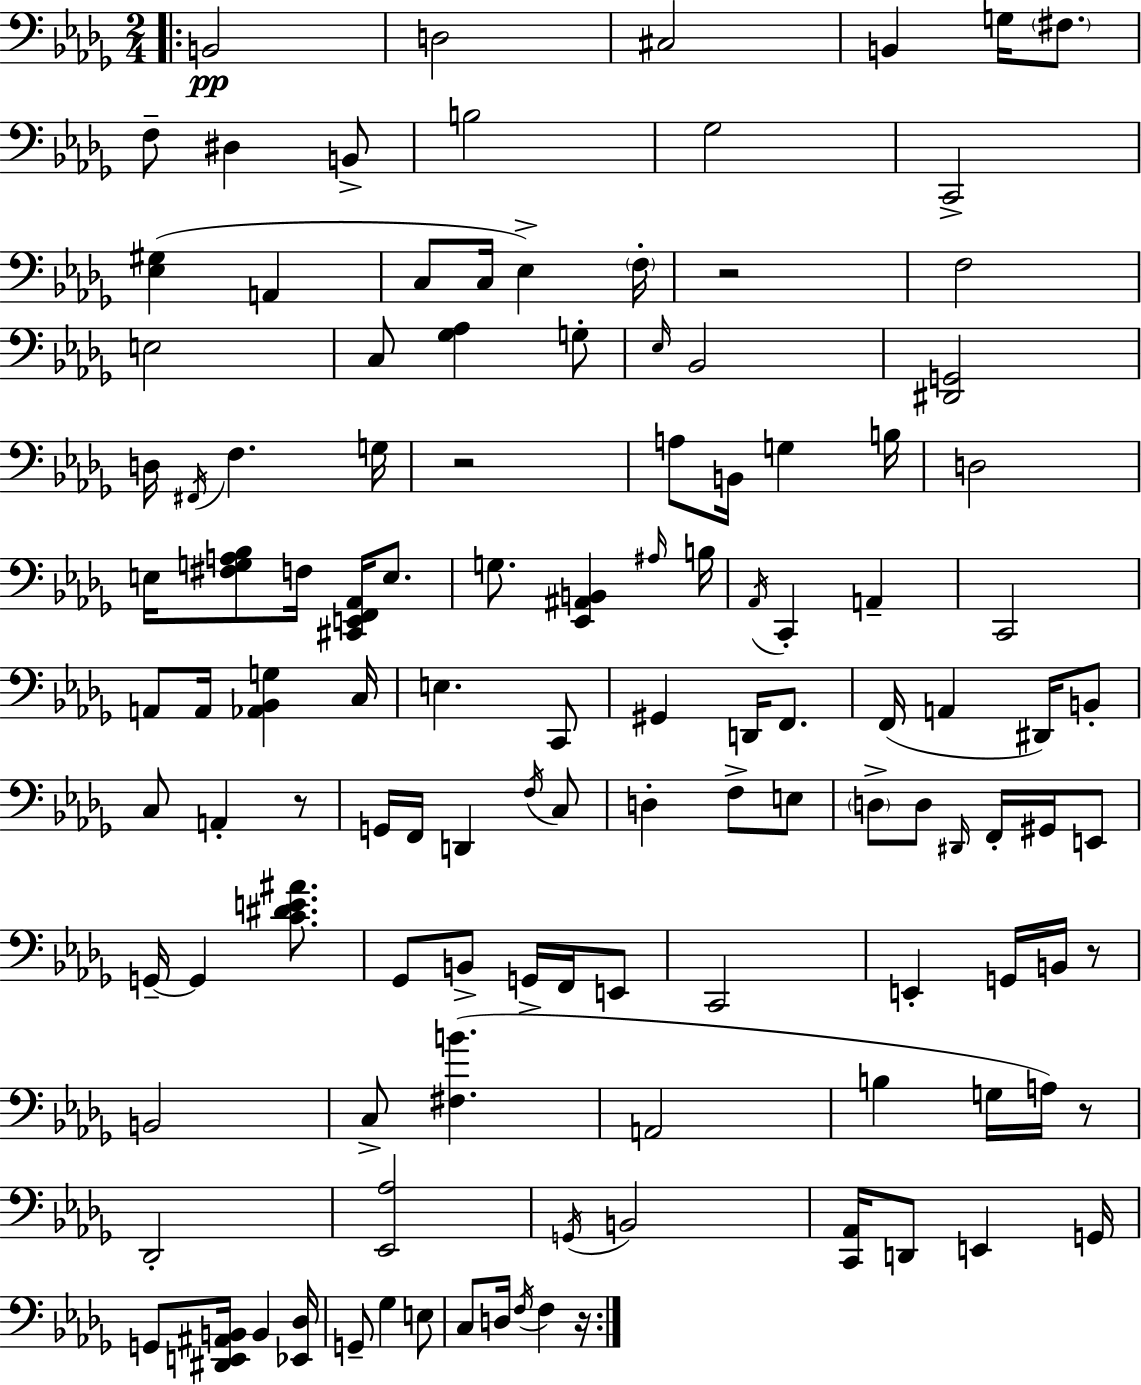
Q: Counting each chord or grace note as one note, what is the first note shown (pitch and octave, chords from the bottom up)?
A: B2